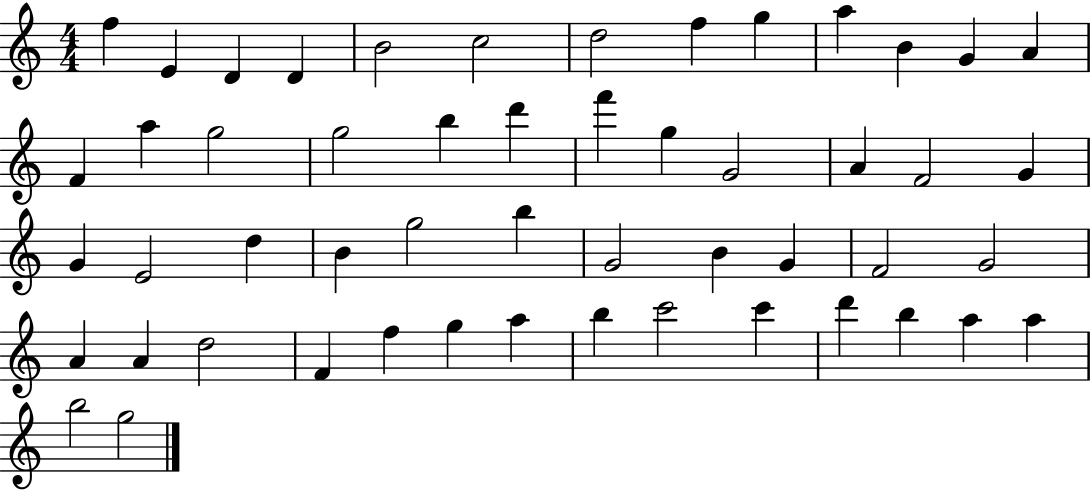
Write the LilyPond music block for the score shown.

{
  \clef treble
  \numericTimeSignature
  \time 4/4
  \key c \major
  f''4 e'4 d'4 d'4 | b'2 c''2 | d''2 f''4 g''4 | a''4 b'4 g'4 a'4 | \break f'4 a''4 g''2 | g''2 b''4 d'''4 | f'''4 g''4 g'2 | a'4 f'2 g'4 | \break g'4 e'2 d''4 | b'4 g''2 b''4 | g'2 b'4 g'4 | f'2 g'2 | \break a'4 a'4 d''2 | f'4 f''4 g''4 a''4 | b''4 c'''2 c'''4 | d'''4 b''4 a''4 a''4 | \break b''2 g''2 | \bar "|."
}